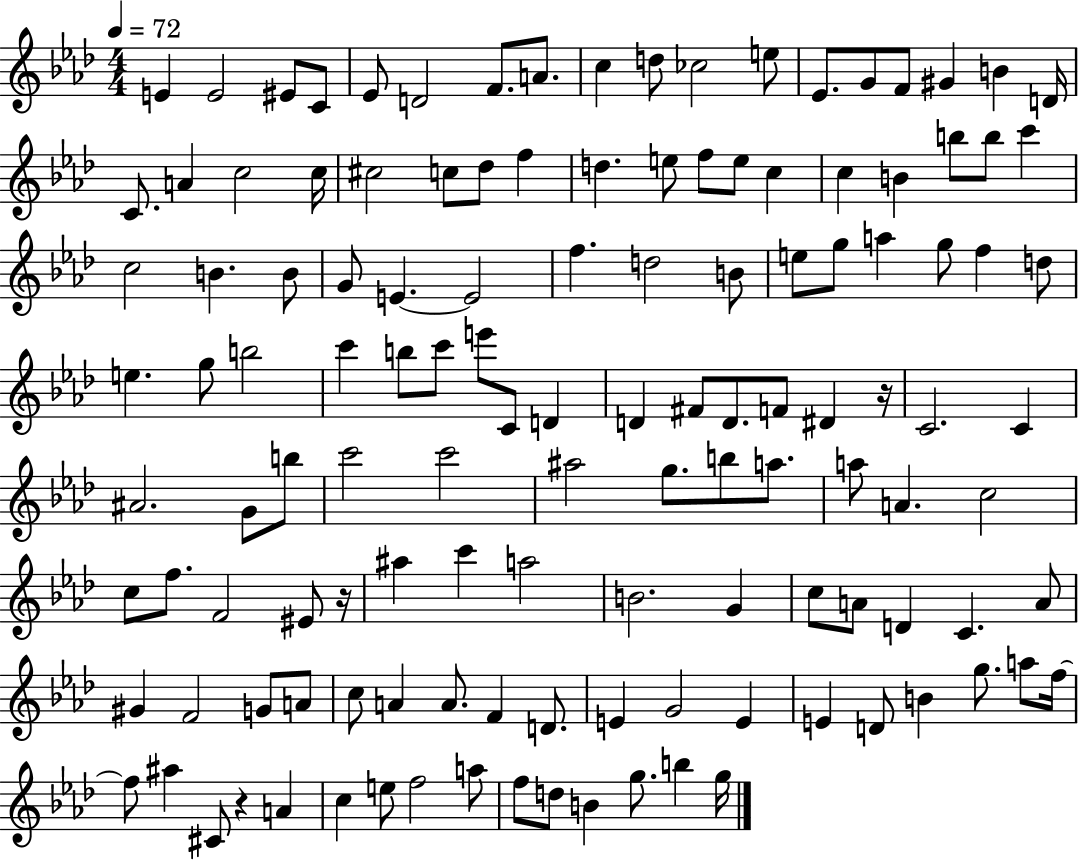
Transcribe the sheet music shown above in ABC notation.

X:1
T:
M:4/4
L:1/8
Q:1/4=72
K:Ab
=E2 =E4 ^E C | E =D4 F3/2 =A3/2 | c2 =d _c4 =e | E3/2 G F ^G2 =B2 =D/2 |
C3/2 =A2 c4 c/2 | ^c4 =c d f2 | =d3 =e f =e c2 | c2 =B2 =b =b c'2 |
c4 =B3 =B | G =E3- =E4 | f3 =d4 =B | =e g =a2 g f2 =d |
=e3 g =b4 | c'2 =b c' =e' C =D2 | =D2 ^F =D3/2 =F ^D2 z/2 | C6 C2 |
^A6 G =b | c'4 c'4 | ^a4 g3/2 =b =a3/2 | =a =A3 c4 |
c f3/2 F4 ^E z/2 | ^a2 c'2 =a4 | =B6 G2 | c =A =D2 C3 =A |
^G2 F4 =G =A | c =A2 =A3/2 F2 =D3/2 | =E2 G4 =E2 | =E2 =D =B2 g3/2 =a f/2- |
f ^a2 ^C z2 =A2 | c2 =e f4 =a | f =d =B2 g3/2 =b2 g/2 |]